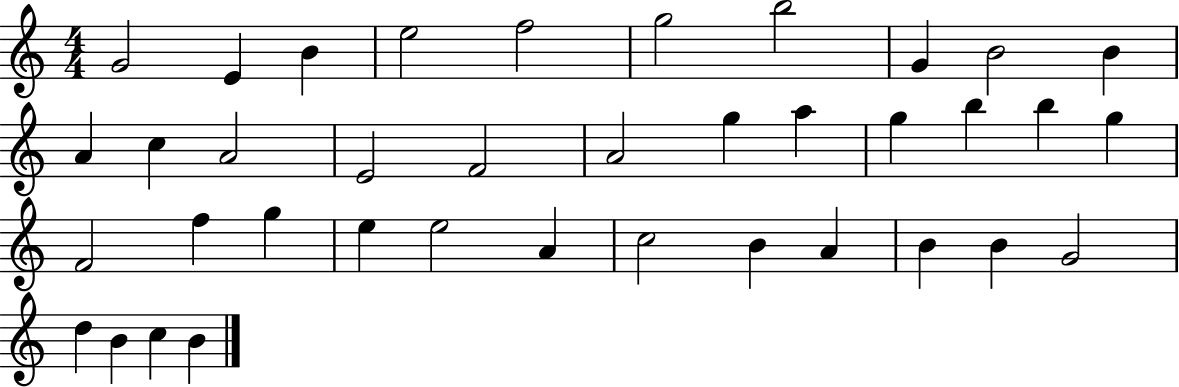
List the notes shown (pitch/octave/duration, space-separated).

G4/h E4/q B4/q E5/h F5/h G5/h B5/h G4/q B4/h B4/q A4/q C5/q A4/h E4/h F4/h A4/h G5/q A5/q G5/q B5/q B5/q G5/q F4/h F5/q G5/q E5/q E5/h A4/q C5/h B4/q A4/q B4/q B4/q G4/h D5/q B4/q C5/q B4/q